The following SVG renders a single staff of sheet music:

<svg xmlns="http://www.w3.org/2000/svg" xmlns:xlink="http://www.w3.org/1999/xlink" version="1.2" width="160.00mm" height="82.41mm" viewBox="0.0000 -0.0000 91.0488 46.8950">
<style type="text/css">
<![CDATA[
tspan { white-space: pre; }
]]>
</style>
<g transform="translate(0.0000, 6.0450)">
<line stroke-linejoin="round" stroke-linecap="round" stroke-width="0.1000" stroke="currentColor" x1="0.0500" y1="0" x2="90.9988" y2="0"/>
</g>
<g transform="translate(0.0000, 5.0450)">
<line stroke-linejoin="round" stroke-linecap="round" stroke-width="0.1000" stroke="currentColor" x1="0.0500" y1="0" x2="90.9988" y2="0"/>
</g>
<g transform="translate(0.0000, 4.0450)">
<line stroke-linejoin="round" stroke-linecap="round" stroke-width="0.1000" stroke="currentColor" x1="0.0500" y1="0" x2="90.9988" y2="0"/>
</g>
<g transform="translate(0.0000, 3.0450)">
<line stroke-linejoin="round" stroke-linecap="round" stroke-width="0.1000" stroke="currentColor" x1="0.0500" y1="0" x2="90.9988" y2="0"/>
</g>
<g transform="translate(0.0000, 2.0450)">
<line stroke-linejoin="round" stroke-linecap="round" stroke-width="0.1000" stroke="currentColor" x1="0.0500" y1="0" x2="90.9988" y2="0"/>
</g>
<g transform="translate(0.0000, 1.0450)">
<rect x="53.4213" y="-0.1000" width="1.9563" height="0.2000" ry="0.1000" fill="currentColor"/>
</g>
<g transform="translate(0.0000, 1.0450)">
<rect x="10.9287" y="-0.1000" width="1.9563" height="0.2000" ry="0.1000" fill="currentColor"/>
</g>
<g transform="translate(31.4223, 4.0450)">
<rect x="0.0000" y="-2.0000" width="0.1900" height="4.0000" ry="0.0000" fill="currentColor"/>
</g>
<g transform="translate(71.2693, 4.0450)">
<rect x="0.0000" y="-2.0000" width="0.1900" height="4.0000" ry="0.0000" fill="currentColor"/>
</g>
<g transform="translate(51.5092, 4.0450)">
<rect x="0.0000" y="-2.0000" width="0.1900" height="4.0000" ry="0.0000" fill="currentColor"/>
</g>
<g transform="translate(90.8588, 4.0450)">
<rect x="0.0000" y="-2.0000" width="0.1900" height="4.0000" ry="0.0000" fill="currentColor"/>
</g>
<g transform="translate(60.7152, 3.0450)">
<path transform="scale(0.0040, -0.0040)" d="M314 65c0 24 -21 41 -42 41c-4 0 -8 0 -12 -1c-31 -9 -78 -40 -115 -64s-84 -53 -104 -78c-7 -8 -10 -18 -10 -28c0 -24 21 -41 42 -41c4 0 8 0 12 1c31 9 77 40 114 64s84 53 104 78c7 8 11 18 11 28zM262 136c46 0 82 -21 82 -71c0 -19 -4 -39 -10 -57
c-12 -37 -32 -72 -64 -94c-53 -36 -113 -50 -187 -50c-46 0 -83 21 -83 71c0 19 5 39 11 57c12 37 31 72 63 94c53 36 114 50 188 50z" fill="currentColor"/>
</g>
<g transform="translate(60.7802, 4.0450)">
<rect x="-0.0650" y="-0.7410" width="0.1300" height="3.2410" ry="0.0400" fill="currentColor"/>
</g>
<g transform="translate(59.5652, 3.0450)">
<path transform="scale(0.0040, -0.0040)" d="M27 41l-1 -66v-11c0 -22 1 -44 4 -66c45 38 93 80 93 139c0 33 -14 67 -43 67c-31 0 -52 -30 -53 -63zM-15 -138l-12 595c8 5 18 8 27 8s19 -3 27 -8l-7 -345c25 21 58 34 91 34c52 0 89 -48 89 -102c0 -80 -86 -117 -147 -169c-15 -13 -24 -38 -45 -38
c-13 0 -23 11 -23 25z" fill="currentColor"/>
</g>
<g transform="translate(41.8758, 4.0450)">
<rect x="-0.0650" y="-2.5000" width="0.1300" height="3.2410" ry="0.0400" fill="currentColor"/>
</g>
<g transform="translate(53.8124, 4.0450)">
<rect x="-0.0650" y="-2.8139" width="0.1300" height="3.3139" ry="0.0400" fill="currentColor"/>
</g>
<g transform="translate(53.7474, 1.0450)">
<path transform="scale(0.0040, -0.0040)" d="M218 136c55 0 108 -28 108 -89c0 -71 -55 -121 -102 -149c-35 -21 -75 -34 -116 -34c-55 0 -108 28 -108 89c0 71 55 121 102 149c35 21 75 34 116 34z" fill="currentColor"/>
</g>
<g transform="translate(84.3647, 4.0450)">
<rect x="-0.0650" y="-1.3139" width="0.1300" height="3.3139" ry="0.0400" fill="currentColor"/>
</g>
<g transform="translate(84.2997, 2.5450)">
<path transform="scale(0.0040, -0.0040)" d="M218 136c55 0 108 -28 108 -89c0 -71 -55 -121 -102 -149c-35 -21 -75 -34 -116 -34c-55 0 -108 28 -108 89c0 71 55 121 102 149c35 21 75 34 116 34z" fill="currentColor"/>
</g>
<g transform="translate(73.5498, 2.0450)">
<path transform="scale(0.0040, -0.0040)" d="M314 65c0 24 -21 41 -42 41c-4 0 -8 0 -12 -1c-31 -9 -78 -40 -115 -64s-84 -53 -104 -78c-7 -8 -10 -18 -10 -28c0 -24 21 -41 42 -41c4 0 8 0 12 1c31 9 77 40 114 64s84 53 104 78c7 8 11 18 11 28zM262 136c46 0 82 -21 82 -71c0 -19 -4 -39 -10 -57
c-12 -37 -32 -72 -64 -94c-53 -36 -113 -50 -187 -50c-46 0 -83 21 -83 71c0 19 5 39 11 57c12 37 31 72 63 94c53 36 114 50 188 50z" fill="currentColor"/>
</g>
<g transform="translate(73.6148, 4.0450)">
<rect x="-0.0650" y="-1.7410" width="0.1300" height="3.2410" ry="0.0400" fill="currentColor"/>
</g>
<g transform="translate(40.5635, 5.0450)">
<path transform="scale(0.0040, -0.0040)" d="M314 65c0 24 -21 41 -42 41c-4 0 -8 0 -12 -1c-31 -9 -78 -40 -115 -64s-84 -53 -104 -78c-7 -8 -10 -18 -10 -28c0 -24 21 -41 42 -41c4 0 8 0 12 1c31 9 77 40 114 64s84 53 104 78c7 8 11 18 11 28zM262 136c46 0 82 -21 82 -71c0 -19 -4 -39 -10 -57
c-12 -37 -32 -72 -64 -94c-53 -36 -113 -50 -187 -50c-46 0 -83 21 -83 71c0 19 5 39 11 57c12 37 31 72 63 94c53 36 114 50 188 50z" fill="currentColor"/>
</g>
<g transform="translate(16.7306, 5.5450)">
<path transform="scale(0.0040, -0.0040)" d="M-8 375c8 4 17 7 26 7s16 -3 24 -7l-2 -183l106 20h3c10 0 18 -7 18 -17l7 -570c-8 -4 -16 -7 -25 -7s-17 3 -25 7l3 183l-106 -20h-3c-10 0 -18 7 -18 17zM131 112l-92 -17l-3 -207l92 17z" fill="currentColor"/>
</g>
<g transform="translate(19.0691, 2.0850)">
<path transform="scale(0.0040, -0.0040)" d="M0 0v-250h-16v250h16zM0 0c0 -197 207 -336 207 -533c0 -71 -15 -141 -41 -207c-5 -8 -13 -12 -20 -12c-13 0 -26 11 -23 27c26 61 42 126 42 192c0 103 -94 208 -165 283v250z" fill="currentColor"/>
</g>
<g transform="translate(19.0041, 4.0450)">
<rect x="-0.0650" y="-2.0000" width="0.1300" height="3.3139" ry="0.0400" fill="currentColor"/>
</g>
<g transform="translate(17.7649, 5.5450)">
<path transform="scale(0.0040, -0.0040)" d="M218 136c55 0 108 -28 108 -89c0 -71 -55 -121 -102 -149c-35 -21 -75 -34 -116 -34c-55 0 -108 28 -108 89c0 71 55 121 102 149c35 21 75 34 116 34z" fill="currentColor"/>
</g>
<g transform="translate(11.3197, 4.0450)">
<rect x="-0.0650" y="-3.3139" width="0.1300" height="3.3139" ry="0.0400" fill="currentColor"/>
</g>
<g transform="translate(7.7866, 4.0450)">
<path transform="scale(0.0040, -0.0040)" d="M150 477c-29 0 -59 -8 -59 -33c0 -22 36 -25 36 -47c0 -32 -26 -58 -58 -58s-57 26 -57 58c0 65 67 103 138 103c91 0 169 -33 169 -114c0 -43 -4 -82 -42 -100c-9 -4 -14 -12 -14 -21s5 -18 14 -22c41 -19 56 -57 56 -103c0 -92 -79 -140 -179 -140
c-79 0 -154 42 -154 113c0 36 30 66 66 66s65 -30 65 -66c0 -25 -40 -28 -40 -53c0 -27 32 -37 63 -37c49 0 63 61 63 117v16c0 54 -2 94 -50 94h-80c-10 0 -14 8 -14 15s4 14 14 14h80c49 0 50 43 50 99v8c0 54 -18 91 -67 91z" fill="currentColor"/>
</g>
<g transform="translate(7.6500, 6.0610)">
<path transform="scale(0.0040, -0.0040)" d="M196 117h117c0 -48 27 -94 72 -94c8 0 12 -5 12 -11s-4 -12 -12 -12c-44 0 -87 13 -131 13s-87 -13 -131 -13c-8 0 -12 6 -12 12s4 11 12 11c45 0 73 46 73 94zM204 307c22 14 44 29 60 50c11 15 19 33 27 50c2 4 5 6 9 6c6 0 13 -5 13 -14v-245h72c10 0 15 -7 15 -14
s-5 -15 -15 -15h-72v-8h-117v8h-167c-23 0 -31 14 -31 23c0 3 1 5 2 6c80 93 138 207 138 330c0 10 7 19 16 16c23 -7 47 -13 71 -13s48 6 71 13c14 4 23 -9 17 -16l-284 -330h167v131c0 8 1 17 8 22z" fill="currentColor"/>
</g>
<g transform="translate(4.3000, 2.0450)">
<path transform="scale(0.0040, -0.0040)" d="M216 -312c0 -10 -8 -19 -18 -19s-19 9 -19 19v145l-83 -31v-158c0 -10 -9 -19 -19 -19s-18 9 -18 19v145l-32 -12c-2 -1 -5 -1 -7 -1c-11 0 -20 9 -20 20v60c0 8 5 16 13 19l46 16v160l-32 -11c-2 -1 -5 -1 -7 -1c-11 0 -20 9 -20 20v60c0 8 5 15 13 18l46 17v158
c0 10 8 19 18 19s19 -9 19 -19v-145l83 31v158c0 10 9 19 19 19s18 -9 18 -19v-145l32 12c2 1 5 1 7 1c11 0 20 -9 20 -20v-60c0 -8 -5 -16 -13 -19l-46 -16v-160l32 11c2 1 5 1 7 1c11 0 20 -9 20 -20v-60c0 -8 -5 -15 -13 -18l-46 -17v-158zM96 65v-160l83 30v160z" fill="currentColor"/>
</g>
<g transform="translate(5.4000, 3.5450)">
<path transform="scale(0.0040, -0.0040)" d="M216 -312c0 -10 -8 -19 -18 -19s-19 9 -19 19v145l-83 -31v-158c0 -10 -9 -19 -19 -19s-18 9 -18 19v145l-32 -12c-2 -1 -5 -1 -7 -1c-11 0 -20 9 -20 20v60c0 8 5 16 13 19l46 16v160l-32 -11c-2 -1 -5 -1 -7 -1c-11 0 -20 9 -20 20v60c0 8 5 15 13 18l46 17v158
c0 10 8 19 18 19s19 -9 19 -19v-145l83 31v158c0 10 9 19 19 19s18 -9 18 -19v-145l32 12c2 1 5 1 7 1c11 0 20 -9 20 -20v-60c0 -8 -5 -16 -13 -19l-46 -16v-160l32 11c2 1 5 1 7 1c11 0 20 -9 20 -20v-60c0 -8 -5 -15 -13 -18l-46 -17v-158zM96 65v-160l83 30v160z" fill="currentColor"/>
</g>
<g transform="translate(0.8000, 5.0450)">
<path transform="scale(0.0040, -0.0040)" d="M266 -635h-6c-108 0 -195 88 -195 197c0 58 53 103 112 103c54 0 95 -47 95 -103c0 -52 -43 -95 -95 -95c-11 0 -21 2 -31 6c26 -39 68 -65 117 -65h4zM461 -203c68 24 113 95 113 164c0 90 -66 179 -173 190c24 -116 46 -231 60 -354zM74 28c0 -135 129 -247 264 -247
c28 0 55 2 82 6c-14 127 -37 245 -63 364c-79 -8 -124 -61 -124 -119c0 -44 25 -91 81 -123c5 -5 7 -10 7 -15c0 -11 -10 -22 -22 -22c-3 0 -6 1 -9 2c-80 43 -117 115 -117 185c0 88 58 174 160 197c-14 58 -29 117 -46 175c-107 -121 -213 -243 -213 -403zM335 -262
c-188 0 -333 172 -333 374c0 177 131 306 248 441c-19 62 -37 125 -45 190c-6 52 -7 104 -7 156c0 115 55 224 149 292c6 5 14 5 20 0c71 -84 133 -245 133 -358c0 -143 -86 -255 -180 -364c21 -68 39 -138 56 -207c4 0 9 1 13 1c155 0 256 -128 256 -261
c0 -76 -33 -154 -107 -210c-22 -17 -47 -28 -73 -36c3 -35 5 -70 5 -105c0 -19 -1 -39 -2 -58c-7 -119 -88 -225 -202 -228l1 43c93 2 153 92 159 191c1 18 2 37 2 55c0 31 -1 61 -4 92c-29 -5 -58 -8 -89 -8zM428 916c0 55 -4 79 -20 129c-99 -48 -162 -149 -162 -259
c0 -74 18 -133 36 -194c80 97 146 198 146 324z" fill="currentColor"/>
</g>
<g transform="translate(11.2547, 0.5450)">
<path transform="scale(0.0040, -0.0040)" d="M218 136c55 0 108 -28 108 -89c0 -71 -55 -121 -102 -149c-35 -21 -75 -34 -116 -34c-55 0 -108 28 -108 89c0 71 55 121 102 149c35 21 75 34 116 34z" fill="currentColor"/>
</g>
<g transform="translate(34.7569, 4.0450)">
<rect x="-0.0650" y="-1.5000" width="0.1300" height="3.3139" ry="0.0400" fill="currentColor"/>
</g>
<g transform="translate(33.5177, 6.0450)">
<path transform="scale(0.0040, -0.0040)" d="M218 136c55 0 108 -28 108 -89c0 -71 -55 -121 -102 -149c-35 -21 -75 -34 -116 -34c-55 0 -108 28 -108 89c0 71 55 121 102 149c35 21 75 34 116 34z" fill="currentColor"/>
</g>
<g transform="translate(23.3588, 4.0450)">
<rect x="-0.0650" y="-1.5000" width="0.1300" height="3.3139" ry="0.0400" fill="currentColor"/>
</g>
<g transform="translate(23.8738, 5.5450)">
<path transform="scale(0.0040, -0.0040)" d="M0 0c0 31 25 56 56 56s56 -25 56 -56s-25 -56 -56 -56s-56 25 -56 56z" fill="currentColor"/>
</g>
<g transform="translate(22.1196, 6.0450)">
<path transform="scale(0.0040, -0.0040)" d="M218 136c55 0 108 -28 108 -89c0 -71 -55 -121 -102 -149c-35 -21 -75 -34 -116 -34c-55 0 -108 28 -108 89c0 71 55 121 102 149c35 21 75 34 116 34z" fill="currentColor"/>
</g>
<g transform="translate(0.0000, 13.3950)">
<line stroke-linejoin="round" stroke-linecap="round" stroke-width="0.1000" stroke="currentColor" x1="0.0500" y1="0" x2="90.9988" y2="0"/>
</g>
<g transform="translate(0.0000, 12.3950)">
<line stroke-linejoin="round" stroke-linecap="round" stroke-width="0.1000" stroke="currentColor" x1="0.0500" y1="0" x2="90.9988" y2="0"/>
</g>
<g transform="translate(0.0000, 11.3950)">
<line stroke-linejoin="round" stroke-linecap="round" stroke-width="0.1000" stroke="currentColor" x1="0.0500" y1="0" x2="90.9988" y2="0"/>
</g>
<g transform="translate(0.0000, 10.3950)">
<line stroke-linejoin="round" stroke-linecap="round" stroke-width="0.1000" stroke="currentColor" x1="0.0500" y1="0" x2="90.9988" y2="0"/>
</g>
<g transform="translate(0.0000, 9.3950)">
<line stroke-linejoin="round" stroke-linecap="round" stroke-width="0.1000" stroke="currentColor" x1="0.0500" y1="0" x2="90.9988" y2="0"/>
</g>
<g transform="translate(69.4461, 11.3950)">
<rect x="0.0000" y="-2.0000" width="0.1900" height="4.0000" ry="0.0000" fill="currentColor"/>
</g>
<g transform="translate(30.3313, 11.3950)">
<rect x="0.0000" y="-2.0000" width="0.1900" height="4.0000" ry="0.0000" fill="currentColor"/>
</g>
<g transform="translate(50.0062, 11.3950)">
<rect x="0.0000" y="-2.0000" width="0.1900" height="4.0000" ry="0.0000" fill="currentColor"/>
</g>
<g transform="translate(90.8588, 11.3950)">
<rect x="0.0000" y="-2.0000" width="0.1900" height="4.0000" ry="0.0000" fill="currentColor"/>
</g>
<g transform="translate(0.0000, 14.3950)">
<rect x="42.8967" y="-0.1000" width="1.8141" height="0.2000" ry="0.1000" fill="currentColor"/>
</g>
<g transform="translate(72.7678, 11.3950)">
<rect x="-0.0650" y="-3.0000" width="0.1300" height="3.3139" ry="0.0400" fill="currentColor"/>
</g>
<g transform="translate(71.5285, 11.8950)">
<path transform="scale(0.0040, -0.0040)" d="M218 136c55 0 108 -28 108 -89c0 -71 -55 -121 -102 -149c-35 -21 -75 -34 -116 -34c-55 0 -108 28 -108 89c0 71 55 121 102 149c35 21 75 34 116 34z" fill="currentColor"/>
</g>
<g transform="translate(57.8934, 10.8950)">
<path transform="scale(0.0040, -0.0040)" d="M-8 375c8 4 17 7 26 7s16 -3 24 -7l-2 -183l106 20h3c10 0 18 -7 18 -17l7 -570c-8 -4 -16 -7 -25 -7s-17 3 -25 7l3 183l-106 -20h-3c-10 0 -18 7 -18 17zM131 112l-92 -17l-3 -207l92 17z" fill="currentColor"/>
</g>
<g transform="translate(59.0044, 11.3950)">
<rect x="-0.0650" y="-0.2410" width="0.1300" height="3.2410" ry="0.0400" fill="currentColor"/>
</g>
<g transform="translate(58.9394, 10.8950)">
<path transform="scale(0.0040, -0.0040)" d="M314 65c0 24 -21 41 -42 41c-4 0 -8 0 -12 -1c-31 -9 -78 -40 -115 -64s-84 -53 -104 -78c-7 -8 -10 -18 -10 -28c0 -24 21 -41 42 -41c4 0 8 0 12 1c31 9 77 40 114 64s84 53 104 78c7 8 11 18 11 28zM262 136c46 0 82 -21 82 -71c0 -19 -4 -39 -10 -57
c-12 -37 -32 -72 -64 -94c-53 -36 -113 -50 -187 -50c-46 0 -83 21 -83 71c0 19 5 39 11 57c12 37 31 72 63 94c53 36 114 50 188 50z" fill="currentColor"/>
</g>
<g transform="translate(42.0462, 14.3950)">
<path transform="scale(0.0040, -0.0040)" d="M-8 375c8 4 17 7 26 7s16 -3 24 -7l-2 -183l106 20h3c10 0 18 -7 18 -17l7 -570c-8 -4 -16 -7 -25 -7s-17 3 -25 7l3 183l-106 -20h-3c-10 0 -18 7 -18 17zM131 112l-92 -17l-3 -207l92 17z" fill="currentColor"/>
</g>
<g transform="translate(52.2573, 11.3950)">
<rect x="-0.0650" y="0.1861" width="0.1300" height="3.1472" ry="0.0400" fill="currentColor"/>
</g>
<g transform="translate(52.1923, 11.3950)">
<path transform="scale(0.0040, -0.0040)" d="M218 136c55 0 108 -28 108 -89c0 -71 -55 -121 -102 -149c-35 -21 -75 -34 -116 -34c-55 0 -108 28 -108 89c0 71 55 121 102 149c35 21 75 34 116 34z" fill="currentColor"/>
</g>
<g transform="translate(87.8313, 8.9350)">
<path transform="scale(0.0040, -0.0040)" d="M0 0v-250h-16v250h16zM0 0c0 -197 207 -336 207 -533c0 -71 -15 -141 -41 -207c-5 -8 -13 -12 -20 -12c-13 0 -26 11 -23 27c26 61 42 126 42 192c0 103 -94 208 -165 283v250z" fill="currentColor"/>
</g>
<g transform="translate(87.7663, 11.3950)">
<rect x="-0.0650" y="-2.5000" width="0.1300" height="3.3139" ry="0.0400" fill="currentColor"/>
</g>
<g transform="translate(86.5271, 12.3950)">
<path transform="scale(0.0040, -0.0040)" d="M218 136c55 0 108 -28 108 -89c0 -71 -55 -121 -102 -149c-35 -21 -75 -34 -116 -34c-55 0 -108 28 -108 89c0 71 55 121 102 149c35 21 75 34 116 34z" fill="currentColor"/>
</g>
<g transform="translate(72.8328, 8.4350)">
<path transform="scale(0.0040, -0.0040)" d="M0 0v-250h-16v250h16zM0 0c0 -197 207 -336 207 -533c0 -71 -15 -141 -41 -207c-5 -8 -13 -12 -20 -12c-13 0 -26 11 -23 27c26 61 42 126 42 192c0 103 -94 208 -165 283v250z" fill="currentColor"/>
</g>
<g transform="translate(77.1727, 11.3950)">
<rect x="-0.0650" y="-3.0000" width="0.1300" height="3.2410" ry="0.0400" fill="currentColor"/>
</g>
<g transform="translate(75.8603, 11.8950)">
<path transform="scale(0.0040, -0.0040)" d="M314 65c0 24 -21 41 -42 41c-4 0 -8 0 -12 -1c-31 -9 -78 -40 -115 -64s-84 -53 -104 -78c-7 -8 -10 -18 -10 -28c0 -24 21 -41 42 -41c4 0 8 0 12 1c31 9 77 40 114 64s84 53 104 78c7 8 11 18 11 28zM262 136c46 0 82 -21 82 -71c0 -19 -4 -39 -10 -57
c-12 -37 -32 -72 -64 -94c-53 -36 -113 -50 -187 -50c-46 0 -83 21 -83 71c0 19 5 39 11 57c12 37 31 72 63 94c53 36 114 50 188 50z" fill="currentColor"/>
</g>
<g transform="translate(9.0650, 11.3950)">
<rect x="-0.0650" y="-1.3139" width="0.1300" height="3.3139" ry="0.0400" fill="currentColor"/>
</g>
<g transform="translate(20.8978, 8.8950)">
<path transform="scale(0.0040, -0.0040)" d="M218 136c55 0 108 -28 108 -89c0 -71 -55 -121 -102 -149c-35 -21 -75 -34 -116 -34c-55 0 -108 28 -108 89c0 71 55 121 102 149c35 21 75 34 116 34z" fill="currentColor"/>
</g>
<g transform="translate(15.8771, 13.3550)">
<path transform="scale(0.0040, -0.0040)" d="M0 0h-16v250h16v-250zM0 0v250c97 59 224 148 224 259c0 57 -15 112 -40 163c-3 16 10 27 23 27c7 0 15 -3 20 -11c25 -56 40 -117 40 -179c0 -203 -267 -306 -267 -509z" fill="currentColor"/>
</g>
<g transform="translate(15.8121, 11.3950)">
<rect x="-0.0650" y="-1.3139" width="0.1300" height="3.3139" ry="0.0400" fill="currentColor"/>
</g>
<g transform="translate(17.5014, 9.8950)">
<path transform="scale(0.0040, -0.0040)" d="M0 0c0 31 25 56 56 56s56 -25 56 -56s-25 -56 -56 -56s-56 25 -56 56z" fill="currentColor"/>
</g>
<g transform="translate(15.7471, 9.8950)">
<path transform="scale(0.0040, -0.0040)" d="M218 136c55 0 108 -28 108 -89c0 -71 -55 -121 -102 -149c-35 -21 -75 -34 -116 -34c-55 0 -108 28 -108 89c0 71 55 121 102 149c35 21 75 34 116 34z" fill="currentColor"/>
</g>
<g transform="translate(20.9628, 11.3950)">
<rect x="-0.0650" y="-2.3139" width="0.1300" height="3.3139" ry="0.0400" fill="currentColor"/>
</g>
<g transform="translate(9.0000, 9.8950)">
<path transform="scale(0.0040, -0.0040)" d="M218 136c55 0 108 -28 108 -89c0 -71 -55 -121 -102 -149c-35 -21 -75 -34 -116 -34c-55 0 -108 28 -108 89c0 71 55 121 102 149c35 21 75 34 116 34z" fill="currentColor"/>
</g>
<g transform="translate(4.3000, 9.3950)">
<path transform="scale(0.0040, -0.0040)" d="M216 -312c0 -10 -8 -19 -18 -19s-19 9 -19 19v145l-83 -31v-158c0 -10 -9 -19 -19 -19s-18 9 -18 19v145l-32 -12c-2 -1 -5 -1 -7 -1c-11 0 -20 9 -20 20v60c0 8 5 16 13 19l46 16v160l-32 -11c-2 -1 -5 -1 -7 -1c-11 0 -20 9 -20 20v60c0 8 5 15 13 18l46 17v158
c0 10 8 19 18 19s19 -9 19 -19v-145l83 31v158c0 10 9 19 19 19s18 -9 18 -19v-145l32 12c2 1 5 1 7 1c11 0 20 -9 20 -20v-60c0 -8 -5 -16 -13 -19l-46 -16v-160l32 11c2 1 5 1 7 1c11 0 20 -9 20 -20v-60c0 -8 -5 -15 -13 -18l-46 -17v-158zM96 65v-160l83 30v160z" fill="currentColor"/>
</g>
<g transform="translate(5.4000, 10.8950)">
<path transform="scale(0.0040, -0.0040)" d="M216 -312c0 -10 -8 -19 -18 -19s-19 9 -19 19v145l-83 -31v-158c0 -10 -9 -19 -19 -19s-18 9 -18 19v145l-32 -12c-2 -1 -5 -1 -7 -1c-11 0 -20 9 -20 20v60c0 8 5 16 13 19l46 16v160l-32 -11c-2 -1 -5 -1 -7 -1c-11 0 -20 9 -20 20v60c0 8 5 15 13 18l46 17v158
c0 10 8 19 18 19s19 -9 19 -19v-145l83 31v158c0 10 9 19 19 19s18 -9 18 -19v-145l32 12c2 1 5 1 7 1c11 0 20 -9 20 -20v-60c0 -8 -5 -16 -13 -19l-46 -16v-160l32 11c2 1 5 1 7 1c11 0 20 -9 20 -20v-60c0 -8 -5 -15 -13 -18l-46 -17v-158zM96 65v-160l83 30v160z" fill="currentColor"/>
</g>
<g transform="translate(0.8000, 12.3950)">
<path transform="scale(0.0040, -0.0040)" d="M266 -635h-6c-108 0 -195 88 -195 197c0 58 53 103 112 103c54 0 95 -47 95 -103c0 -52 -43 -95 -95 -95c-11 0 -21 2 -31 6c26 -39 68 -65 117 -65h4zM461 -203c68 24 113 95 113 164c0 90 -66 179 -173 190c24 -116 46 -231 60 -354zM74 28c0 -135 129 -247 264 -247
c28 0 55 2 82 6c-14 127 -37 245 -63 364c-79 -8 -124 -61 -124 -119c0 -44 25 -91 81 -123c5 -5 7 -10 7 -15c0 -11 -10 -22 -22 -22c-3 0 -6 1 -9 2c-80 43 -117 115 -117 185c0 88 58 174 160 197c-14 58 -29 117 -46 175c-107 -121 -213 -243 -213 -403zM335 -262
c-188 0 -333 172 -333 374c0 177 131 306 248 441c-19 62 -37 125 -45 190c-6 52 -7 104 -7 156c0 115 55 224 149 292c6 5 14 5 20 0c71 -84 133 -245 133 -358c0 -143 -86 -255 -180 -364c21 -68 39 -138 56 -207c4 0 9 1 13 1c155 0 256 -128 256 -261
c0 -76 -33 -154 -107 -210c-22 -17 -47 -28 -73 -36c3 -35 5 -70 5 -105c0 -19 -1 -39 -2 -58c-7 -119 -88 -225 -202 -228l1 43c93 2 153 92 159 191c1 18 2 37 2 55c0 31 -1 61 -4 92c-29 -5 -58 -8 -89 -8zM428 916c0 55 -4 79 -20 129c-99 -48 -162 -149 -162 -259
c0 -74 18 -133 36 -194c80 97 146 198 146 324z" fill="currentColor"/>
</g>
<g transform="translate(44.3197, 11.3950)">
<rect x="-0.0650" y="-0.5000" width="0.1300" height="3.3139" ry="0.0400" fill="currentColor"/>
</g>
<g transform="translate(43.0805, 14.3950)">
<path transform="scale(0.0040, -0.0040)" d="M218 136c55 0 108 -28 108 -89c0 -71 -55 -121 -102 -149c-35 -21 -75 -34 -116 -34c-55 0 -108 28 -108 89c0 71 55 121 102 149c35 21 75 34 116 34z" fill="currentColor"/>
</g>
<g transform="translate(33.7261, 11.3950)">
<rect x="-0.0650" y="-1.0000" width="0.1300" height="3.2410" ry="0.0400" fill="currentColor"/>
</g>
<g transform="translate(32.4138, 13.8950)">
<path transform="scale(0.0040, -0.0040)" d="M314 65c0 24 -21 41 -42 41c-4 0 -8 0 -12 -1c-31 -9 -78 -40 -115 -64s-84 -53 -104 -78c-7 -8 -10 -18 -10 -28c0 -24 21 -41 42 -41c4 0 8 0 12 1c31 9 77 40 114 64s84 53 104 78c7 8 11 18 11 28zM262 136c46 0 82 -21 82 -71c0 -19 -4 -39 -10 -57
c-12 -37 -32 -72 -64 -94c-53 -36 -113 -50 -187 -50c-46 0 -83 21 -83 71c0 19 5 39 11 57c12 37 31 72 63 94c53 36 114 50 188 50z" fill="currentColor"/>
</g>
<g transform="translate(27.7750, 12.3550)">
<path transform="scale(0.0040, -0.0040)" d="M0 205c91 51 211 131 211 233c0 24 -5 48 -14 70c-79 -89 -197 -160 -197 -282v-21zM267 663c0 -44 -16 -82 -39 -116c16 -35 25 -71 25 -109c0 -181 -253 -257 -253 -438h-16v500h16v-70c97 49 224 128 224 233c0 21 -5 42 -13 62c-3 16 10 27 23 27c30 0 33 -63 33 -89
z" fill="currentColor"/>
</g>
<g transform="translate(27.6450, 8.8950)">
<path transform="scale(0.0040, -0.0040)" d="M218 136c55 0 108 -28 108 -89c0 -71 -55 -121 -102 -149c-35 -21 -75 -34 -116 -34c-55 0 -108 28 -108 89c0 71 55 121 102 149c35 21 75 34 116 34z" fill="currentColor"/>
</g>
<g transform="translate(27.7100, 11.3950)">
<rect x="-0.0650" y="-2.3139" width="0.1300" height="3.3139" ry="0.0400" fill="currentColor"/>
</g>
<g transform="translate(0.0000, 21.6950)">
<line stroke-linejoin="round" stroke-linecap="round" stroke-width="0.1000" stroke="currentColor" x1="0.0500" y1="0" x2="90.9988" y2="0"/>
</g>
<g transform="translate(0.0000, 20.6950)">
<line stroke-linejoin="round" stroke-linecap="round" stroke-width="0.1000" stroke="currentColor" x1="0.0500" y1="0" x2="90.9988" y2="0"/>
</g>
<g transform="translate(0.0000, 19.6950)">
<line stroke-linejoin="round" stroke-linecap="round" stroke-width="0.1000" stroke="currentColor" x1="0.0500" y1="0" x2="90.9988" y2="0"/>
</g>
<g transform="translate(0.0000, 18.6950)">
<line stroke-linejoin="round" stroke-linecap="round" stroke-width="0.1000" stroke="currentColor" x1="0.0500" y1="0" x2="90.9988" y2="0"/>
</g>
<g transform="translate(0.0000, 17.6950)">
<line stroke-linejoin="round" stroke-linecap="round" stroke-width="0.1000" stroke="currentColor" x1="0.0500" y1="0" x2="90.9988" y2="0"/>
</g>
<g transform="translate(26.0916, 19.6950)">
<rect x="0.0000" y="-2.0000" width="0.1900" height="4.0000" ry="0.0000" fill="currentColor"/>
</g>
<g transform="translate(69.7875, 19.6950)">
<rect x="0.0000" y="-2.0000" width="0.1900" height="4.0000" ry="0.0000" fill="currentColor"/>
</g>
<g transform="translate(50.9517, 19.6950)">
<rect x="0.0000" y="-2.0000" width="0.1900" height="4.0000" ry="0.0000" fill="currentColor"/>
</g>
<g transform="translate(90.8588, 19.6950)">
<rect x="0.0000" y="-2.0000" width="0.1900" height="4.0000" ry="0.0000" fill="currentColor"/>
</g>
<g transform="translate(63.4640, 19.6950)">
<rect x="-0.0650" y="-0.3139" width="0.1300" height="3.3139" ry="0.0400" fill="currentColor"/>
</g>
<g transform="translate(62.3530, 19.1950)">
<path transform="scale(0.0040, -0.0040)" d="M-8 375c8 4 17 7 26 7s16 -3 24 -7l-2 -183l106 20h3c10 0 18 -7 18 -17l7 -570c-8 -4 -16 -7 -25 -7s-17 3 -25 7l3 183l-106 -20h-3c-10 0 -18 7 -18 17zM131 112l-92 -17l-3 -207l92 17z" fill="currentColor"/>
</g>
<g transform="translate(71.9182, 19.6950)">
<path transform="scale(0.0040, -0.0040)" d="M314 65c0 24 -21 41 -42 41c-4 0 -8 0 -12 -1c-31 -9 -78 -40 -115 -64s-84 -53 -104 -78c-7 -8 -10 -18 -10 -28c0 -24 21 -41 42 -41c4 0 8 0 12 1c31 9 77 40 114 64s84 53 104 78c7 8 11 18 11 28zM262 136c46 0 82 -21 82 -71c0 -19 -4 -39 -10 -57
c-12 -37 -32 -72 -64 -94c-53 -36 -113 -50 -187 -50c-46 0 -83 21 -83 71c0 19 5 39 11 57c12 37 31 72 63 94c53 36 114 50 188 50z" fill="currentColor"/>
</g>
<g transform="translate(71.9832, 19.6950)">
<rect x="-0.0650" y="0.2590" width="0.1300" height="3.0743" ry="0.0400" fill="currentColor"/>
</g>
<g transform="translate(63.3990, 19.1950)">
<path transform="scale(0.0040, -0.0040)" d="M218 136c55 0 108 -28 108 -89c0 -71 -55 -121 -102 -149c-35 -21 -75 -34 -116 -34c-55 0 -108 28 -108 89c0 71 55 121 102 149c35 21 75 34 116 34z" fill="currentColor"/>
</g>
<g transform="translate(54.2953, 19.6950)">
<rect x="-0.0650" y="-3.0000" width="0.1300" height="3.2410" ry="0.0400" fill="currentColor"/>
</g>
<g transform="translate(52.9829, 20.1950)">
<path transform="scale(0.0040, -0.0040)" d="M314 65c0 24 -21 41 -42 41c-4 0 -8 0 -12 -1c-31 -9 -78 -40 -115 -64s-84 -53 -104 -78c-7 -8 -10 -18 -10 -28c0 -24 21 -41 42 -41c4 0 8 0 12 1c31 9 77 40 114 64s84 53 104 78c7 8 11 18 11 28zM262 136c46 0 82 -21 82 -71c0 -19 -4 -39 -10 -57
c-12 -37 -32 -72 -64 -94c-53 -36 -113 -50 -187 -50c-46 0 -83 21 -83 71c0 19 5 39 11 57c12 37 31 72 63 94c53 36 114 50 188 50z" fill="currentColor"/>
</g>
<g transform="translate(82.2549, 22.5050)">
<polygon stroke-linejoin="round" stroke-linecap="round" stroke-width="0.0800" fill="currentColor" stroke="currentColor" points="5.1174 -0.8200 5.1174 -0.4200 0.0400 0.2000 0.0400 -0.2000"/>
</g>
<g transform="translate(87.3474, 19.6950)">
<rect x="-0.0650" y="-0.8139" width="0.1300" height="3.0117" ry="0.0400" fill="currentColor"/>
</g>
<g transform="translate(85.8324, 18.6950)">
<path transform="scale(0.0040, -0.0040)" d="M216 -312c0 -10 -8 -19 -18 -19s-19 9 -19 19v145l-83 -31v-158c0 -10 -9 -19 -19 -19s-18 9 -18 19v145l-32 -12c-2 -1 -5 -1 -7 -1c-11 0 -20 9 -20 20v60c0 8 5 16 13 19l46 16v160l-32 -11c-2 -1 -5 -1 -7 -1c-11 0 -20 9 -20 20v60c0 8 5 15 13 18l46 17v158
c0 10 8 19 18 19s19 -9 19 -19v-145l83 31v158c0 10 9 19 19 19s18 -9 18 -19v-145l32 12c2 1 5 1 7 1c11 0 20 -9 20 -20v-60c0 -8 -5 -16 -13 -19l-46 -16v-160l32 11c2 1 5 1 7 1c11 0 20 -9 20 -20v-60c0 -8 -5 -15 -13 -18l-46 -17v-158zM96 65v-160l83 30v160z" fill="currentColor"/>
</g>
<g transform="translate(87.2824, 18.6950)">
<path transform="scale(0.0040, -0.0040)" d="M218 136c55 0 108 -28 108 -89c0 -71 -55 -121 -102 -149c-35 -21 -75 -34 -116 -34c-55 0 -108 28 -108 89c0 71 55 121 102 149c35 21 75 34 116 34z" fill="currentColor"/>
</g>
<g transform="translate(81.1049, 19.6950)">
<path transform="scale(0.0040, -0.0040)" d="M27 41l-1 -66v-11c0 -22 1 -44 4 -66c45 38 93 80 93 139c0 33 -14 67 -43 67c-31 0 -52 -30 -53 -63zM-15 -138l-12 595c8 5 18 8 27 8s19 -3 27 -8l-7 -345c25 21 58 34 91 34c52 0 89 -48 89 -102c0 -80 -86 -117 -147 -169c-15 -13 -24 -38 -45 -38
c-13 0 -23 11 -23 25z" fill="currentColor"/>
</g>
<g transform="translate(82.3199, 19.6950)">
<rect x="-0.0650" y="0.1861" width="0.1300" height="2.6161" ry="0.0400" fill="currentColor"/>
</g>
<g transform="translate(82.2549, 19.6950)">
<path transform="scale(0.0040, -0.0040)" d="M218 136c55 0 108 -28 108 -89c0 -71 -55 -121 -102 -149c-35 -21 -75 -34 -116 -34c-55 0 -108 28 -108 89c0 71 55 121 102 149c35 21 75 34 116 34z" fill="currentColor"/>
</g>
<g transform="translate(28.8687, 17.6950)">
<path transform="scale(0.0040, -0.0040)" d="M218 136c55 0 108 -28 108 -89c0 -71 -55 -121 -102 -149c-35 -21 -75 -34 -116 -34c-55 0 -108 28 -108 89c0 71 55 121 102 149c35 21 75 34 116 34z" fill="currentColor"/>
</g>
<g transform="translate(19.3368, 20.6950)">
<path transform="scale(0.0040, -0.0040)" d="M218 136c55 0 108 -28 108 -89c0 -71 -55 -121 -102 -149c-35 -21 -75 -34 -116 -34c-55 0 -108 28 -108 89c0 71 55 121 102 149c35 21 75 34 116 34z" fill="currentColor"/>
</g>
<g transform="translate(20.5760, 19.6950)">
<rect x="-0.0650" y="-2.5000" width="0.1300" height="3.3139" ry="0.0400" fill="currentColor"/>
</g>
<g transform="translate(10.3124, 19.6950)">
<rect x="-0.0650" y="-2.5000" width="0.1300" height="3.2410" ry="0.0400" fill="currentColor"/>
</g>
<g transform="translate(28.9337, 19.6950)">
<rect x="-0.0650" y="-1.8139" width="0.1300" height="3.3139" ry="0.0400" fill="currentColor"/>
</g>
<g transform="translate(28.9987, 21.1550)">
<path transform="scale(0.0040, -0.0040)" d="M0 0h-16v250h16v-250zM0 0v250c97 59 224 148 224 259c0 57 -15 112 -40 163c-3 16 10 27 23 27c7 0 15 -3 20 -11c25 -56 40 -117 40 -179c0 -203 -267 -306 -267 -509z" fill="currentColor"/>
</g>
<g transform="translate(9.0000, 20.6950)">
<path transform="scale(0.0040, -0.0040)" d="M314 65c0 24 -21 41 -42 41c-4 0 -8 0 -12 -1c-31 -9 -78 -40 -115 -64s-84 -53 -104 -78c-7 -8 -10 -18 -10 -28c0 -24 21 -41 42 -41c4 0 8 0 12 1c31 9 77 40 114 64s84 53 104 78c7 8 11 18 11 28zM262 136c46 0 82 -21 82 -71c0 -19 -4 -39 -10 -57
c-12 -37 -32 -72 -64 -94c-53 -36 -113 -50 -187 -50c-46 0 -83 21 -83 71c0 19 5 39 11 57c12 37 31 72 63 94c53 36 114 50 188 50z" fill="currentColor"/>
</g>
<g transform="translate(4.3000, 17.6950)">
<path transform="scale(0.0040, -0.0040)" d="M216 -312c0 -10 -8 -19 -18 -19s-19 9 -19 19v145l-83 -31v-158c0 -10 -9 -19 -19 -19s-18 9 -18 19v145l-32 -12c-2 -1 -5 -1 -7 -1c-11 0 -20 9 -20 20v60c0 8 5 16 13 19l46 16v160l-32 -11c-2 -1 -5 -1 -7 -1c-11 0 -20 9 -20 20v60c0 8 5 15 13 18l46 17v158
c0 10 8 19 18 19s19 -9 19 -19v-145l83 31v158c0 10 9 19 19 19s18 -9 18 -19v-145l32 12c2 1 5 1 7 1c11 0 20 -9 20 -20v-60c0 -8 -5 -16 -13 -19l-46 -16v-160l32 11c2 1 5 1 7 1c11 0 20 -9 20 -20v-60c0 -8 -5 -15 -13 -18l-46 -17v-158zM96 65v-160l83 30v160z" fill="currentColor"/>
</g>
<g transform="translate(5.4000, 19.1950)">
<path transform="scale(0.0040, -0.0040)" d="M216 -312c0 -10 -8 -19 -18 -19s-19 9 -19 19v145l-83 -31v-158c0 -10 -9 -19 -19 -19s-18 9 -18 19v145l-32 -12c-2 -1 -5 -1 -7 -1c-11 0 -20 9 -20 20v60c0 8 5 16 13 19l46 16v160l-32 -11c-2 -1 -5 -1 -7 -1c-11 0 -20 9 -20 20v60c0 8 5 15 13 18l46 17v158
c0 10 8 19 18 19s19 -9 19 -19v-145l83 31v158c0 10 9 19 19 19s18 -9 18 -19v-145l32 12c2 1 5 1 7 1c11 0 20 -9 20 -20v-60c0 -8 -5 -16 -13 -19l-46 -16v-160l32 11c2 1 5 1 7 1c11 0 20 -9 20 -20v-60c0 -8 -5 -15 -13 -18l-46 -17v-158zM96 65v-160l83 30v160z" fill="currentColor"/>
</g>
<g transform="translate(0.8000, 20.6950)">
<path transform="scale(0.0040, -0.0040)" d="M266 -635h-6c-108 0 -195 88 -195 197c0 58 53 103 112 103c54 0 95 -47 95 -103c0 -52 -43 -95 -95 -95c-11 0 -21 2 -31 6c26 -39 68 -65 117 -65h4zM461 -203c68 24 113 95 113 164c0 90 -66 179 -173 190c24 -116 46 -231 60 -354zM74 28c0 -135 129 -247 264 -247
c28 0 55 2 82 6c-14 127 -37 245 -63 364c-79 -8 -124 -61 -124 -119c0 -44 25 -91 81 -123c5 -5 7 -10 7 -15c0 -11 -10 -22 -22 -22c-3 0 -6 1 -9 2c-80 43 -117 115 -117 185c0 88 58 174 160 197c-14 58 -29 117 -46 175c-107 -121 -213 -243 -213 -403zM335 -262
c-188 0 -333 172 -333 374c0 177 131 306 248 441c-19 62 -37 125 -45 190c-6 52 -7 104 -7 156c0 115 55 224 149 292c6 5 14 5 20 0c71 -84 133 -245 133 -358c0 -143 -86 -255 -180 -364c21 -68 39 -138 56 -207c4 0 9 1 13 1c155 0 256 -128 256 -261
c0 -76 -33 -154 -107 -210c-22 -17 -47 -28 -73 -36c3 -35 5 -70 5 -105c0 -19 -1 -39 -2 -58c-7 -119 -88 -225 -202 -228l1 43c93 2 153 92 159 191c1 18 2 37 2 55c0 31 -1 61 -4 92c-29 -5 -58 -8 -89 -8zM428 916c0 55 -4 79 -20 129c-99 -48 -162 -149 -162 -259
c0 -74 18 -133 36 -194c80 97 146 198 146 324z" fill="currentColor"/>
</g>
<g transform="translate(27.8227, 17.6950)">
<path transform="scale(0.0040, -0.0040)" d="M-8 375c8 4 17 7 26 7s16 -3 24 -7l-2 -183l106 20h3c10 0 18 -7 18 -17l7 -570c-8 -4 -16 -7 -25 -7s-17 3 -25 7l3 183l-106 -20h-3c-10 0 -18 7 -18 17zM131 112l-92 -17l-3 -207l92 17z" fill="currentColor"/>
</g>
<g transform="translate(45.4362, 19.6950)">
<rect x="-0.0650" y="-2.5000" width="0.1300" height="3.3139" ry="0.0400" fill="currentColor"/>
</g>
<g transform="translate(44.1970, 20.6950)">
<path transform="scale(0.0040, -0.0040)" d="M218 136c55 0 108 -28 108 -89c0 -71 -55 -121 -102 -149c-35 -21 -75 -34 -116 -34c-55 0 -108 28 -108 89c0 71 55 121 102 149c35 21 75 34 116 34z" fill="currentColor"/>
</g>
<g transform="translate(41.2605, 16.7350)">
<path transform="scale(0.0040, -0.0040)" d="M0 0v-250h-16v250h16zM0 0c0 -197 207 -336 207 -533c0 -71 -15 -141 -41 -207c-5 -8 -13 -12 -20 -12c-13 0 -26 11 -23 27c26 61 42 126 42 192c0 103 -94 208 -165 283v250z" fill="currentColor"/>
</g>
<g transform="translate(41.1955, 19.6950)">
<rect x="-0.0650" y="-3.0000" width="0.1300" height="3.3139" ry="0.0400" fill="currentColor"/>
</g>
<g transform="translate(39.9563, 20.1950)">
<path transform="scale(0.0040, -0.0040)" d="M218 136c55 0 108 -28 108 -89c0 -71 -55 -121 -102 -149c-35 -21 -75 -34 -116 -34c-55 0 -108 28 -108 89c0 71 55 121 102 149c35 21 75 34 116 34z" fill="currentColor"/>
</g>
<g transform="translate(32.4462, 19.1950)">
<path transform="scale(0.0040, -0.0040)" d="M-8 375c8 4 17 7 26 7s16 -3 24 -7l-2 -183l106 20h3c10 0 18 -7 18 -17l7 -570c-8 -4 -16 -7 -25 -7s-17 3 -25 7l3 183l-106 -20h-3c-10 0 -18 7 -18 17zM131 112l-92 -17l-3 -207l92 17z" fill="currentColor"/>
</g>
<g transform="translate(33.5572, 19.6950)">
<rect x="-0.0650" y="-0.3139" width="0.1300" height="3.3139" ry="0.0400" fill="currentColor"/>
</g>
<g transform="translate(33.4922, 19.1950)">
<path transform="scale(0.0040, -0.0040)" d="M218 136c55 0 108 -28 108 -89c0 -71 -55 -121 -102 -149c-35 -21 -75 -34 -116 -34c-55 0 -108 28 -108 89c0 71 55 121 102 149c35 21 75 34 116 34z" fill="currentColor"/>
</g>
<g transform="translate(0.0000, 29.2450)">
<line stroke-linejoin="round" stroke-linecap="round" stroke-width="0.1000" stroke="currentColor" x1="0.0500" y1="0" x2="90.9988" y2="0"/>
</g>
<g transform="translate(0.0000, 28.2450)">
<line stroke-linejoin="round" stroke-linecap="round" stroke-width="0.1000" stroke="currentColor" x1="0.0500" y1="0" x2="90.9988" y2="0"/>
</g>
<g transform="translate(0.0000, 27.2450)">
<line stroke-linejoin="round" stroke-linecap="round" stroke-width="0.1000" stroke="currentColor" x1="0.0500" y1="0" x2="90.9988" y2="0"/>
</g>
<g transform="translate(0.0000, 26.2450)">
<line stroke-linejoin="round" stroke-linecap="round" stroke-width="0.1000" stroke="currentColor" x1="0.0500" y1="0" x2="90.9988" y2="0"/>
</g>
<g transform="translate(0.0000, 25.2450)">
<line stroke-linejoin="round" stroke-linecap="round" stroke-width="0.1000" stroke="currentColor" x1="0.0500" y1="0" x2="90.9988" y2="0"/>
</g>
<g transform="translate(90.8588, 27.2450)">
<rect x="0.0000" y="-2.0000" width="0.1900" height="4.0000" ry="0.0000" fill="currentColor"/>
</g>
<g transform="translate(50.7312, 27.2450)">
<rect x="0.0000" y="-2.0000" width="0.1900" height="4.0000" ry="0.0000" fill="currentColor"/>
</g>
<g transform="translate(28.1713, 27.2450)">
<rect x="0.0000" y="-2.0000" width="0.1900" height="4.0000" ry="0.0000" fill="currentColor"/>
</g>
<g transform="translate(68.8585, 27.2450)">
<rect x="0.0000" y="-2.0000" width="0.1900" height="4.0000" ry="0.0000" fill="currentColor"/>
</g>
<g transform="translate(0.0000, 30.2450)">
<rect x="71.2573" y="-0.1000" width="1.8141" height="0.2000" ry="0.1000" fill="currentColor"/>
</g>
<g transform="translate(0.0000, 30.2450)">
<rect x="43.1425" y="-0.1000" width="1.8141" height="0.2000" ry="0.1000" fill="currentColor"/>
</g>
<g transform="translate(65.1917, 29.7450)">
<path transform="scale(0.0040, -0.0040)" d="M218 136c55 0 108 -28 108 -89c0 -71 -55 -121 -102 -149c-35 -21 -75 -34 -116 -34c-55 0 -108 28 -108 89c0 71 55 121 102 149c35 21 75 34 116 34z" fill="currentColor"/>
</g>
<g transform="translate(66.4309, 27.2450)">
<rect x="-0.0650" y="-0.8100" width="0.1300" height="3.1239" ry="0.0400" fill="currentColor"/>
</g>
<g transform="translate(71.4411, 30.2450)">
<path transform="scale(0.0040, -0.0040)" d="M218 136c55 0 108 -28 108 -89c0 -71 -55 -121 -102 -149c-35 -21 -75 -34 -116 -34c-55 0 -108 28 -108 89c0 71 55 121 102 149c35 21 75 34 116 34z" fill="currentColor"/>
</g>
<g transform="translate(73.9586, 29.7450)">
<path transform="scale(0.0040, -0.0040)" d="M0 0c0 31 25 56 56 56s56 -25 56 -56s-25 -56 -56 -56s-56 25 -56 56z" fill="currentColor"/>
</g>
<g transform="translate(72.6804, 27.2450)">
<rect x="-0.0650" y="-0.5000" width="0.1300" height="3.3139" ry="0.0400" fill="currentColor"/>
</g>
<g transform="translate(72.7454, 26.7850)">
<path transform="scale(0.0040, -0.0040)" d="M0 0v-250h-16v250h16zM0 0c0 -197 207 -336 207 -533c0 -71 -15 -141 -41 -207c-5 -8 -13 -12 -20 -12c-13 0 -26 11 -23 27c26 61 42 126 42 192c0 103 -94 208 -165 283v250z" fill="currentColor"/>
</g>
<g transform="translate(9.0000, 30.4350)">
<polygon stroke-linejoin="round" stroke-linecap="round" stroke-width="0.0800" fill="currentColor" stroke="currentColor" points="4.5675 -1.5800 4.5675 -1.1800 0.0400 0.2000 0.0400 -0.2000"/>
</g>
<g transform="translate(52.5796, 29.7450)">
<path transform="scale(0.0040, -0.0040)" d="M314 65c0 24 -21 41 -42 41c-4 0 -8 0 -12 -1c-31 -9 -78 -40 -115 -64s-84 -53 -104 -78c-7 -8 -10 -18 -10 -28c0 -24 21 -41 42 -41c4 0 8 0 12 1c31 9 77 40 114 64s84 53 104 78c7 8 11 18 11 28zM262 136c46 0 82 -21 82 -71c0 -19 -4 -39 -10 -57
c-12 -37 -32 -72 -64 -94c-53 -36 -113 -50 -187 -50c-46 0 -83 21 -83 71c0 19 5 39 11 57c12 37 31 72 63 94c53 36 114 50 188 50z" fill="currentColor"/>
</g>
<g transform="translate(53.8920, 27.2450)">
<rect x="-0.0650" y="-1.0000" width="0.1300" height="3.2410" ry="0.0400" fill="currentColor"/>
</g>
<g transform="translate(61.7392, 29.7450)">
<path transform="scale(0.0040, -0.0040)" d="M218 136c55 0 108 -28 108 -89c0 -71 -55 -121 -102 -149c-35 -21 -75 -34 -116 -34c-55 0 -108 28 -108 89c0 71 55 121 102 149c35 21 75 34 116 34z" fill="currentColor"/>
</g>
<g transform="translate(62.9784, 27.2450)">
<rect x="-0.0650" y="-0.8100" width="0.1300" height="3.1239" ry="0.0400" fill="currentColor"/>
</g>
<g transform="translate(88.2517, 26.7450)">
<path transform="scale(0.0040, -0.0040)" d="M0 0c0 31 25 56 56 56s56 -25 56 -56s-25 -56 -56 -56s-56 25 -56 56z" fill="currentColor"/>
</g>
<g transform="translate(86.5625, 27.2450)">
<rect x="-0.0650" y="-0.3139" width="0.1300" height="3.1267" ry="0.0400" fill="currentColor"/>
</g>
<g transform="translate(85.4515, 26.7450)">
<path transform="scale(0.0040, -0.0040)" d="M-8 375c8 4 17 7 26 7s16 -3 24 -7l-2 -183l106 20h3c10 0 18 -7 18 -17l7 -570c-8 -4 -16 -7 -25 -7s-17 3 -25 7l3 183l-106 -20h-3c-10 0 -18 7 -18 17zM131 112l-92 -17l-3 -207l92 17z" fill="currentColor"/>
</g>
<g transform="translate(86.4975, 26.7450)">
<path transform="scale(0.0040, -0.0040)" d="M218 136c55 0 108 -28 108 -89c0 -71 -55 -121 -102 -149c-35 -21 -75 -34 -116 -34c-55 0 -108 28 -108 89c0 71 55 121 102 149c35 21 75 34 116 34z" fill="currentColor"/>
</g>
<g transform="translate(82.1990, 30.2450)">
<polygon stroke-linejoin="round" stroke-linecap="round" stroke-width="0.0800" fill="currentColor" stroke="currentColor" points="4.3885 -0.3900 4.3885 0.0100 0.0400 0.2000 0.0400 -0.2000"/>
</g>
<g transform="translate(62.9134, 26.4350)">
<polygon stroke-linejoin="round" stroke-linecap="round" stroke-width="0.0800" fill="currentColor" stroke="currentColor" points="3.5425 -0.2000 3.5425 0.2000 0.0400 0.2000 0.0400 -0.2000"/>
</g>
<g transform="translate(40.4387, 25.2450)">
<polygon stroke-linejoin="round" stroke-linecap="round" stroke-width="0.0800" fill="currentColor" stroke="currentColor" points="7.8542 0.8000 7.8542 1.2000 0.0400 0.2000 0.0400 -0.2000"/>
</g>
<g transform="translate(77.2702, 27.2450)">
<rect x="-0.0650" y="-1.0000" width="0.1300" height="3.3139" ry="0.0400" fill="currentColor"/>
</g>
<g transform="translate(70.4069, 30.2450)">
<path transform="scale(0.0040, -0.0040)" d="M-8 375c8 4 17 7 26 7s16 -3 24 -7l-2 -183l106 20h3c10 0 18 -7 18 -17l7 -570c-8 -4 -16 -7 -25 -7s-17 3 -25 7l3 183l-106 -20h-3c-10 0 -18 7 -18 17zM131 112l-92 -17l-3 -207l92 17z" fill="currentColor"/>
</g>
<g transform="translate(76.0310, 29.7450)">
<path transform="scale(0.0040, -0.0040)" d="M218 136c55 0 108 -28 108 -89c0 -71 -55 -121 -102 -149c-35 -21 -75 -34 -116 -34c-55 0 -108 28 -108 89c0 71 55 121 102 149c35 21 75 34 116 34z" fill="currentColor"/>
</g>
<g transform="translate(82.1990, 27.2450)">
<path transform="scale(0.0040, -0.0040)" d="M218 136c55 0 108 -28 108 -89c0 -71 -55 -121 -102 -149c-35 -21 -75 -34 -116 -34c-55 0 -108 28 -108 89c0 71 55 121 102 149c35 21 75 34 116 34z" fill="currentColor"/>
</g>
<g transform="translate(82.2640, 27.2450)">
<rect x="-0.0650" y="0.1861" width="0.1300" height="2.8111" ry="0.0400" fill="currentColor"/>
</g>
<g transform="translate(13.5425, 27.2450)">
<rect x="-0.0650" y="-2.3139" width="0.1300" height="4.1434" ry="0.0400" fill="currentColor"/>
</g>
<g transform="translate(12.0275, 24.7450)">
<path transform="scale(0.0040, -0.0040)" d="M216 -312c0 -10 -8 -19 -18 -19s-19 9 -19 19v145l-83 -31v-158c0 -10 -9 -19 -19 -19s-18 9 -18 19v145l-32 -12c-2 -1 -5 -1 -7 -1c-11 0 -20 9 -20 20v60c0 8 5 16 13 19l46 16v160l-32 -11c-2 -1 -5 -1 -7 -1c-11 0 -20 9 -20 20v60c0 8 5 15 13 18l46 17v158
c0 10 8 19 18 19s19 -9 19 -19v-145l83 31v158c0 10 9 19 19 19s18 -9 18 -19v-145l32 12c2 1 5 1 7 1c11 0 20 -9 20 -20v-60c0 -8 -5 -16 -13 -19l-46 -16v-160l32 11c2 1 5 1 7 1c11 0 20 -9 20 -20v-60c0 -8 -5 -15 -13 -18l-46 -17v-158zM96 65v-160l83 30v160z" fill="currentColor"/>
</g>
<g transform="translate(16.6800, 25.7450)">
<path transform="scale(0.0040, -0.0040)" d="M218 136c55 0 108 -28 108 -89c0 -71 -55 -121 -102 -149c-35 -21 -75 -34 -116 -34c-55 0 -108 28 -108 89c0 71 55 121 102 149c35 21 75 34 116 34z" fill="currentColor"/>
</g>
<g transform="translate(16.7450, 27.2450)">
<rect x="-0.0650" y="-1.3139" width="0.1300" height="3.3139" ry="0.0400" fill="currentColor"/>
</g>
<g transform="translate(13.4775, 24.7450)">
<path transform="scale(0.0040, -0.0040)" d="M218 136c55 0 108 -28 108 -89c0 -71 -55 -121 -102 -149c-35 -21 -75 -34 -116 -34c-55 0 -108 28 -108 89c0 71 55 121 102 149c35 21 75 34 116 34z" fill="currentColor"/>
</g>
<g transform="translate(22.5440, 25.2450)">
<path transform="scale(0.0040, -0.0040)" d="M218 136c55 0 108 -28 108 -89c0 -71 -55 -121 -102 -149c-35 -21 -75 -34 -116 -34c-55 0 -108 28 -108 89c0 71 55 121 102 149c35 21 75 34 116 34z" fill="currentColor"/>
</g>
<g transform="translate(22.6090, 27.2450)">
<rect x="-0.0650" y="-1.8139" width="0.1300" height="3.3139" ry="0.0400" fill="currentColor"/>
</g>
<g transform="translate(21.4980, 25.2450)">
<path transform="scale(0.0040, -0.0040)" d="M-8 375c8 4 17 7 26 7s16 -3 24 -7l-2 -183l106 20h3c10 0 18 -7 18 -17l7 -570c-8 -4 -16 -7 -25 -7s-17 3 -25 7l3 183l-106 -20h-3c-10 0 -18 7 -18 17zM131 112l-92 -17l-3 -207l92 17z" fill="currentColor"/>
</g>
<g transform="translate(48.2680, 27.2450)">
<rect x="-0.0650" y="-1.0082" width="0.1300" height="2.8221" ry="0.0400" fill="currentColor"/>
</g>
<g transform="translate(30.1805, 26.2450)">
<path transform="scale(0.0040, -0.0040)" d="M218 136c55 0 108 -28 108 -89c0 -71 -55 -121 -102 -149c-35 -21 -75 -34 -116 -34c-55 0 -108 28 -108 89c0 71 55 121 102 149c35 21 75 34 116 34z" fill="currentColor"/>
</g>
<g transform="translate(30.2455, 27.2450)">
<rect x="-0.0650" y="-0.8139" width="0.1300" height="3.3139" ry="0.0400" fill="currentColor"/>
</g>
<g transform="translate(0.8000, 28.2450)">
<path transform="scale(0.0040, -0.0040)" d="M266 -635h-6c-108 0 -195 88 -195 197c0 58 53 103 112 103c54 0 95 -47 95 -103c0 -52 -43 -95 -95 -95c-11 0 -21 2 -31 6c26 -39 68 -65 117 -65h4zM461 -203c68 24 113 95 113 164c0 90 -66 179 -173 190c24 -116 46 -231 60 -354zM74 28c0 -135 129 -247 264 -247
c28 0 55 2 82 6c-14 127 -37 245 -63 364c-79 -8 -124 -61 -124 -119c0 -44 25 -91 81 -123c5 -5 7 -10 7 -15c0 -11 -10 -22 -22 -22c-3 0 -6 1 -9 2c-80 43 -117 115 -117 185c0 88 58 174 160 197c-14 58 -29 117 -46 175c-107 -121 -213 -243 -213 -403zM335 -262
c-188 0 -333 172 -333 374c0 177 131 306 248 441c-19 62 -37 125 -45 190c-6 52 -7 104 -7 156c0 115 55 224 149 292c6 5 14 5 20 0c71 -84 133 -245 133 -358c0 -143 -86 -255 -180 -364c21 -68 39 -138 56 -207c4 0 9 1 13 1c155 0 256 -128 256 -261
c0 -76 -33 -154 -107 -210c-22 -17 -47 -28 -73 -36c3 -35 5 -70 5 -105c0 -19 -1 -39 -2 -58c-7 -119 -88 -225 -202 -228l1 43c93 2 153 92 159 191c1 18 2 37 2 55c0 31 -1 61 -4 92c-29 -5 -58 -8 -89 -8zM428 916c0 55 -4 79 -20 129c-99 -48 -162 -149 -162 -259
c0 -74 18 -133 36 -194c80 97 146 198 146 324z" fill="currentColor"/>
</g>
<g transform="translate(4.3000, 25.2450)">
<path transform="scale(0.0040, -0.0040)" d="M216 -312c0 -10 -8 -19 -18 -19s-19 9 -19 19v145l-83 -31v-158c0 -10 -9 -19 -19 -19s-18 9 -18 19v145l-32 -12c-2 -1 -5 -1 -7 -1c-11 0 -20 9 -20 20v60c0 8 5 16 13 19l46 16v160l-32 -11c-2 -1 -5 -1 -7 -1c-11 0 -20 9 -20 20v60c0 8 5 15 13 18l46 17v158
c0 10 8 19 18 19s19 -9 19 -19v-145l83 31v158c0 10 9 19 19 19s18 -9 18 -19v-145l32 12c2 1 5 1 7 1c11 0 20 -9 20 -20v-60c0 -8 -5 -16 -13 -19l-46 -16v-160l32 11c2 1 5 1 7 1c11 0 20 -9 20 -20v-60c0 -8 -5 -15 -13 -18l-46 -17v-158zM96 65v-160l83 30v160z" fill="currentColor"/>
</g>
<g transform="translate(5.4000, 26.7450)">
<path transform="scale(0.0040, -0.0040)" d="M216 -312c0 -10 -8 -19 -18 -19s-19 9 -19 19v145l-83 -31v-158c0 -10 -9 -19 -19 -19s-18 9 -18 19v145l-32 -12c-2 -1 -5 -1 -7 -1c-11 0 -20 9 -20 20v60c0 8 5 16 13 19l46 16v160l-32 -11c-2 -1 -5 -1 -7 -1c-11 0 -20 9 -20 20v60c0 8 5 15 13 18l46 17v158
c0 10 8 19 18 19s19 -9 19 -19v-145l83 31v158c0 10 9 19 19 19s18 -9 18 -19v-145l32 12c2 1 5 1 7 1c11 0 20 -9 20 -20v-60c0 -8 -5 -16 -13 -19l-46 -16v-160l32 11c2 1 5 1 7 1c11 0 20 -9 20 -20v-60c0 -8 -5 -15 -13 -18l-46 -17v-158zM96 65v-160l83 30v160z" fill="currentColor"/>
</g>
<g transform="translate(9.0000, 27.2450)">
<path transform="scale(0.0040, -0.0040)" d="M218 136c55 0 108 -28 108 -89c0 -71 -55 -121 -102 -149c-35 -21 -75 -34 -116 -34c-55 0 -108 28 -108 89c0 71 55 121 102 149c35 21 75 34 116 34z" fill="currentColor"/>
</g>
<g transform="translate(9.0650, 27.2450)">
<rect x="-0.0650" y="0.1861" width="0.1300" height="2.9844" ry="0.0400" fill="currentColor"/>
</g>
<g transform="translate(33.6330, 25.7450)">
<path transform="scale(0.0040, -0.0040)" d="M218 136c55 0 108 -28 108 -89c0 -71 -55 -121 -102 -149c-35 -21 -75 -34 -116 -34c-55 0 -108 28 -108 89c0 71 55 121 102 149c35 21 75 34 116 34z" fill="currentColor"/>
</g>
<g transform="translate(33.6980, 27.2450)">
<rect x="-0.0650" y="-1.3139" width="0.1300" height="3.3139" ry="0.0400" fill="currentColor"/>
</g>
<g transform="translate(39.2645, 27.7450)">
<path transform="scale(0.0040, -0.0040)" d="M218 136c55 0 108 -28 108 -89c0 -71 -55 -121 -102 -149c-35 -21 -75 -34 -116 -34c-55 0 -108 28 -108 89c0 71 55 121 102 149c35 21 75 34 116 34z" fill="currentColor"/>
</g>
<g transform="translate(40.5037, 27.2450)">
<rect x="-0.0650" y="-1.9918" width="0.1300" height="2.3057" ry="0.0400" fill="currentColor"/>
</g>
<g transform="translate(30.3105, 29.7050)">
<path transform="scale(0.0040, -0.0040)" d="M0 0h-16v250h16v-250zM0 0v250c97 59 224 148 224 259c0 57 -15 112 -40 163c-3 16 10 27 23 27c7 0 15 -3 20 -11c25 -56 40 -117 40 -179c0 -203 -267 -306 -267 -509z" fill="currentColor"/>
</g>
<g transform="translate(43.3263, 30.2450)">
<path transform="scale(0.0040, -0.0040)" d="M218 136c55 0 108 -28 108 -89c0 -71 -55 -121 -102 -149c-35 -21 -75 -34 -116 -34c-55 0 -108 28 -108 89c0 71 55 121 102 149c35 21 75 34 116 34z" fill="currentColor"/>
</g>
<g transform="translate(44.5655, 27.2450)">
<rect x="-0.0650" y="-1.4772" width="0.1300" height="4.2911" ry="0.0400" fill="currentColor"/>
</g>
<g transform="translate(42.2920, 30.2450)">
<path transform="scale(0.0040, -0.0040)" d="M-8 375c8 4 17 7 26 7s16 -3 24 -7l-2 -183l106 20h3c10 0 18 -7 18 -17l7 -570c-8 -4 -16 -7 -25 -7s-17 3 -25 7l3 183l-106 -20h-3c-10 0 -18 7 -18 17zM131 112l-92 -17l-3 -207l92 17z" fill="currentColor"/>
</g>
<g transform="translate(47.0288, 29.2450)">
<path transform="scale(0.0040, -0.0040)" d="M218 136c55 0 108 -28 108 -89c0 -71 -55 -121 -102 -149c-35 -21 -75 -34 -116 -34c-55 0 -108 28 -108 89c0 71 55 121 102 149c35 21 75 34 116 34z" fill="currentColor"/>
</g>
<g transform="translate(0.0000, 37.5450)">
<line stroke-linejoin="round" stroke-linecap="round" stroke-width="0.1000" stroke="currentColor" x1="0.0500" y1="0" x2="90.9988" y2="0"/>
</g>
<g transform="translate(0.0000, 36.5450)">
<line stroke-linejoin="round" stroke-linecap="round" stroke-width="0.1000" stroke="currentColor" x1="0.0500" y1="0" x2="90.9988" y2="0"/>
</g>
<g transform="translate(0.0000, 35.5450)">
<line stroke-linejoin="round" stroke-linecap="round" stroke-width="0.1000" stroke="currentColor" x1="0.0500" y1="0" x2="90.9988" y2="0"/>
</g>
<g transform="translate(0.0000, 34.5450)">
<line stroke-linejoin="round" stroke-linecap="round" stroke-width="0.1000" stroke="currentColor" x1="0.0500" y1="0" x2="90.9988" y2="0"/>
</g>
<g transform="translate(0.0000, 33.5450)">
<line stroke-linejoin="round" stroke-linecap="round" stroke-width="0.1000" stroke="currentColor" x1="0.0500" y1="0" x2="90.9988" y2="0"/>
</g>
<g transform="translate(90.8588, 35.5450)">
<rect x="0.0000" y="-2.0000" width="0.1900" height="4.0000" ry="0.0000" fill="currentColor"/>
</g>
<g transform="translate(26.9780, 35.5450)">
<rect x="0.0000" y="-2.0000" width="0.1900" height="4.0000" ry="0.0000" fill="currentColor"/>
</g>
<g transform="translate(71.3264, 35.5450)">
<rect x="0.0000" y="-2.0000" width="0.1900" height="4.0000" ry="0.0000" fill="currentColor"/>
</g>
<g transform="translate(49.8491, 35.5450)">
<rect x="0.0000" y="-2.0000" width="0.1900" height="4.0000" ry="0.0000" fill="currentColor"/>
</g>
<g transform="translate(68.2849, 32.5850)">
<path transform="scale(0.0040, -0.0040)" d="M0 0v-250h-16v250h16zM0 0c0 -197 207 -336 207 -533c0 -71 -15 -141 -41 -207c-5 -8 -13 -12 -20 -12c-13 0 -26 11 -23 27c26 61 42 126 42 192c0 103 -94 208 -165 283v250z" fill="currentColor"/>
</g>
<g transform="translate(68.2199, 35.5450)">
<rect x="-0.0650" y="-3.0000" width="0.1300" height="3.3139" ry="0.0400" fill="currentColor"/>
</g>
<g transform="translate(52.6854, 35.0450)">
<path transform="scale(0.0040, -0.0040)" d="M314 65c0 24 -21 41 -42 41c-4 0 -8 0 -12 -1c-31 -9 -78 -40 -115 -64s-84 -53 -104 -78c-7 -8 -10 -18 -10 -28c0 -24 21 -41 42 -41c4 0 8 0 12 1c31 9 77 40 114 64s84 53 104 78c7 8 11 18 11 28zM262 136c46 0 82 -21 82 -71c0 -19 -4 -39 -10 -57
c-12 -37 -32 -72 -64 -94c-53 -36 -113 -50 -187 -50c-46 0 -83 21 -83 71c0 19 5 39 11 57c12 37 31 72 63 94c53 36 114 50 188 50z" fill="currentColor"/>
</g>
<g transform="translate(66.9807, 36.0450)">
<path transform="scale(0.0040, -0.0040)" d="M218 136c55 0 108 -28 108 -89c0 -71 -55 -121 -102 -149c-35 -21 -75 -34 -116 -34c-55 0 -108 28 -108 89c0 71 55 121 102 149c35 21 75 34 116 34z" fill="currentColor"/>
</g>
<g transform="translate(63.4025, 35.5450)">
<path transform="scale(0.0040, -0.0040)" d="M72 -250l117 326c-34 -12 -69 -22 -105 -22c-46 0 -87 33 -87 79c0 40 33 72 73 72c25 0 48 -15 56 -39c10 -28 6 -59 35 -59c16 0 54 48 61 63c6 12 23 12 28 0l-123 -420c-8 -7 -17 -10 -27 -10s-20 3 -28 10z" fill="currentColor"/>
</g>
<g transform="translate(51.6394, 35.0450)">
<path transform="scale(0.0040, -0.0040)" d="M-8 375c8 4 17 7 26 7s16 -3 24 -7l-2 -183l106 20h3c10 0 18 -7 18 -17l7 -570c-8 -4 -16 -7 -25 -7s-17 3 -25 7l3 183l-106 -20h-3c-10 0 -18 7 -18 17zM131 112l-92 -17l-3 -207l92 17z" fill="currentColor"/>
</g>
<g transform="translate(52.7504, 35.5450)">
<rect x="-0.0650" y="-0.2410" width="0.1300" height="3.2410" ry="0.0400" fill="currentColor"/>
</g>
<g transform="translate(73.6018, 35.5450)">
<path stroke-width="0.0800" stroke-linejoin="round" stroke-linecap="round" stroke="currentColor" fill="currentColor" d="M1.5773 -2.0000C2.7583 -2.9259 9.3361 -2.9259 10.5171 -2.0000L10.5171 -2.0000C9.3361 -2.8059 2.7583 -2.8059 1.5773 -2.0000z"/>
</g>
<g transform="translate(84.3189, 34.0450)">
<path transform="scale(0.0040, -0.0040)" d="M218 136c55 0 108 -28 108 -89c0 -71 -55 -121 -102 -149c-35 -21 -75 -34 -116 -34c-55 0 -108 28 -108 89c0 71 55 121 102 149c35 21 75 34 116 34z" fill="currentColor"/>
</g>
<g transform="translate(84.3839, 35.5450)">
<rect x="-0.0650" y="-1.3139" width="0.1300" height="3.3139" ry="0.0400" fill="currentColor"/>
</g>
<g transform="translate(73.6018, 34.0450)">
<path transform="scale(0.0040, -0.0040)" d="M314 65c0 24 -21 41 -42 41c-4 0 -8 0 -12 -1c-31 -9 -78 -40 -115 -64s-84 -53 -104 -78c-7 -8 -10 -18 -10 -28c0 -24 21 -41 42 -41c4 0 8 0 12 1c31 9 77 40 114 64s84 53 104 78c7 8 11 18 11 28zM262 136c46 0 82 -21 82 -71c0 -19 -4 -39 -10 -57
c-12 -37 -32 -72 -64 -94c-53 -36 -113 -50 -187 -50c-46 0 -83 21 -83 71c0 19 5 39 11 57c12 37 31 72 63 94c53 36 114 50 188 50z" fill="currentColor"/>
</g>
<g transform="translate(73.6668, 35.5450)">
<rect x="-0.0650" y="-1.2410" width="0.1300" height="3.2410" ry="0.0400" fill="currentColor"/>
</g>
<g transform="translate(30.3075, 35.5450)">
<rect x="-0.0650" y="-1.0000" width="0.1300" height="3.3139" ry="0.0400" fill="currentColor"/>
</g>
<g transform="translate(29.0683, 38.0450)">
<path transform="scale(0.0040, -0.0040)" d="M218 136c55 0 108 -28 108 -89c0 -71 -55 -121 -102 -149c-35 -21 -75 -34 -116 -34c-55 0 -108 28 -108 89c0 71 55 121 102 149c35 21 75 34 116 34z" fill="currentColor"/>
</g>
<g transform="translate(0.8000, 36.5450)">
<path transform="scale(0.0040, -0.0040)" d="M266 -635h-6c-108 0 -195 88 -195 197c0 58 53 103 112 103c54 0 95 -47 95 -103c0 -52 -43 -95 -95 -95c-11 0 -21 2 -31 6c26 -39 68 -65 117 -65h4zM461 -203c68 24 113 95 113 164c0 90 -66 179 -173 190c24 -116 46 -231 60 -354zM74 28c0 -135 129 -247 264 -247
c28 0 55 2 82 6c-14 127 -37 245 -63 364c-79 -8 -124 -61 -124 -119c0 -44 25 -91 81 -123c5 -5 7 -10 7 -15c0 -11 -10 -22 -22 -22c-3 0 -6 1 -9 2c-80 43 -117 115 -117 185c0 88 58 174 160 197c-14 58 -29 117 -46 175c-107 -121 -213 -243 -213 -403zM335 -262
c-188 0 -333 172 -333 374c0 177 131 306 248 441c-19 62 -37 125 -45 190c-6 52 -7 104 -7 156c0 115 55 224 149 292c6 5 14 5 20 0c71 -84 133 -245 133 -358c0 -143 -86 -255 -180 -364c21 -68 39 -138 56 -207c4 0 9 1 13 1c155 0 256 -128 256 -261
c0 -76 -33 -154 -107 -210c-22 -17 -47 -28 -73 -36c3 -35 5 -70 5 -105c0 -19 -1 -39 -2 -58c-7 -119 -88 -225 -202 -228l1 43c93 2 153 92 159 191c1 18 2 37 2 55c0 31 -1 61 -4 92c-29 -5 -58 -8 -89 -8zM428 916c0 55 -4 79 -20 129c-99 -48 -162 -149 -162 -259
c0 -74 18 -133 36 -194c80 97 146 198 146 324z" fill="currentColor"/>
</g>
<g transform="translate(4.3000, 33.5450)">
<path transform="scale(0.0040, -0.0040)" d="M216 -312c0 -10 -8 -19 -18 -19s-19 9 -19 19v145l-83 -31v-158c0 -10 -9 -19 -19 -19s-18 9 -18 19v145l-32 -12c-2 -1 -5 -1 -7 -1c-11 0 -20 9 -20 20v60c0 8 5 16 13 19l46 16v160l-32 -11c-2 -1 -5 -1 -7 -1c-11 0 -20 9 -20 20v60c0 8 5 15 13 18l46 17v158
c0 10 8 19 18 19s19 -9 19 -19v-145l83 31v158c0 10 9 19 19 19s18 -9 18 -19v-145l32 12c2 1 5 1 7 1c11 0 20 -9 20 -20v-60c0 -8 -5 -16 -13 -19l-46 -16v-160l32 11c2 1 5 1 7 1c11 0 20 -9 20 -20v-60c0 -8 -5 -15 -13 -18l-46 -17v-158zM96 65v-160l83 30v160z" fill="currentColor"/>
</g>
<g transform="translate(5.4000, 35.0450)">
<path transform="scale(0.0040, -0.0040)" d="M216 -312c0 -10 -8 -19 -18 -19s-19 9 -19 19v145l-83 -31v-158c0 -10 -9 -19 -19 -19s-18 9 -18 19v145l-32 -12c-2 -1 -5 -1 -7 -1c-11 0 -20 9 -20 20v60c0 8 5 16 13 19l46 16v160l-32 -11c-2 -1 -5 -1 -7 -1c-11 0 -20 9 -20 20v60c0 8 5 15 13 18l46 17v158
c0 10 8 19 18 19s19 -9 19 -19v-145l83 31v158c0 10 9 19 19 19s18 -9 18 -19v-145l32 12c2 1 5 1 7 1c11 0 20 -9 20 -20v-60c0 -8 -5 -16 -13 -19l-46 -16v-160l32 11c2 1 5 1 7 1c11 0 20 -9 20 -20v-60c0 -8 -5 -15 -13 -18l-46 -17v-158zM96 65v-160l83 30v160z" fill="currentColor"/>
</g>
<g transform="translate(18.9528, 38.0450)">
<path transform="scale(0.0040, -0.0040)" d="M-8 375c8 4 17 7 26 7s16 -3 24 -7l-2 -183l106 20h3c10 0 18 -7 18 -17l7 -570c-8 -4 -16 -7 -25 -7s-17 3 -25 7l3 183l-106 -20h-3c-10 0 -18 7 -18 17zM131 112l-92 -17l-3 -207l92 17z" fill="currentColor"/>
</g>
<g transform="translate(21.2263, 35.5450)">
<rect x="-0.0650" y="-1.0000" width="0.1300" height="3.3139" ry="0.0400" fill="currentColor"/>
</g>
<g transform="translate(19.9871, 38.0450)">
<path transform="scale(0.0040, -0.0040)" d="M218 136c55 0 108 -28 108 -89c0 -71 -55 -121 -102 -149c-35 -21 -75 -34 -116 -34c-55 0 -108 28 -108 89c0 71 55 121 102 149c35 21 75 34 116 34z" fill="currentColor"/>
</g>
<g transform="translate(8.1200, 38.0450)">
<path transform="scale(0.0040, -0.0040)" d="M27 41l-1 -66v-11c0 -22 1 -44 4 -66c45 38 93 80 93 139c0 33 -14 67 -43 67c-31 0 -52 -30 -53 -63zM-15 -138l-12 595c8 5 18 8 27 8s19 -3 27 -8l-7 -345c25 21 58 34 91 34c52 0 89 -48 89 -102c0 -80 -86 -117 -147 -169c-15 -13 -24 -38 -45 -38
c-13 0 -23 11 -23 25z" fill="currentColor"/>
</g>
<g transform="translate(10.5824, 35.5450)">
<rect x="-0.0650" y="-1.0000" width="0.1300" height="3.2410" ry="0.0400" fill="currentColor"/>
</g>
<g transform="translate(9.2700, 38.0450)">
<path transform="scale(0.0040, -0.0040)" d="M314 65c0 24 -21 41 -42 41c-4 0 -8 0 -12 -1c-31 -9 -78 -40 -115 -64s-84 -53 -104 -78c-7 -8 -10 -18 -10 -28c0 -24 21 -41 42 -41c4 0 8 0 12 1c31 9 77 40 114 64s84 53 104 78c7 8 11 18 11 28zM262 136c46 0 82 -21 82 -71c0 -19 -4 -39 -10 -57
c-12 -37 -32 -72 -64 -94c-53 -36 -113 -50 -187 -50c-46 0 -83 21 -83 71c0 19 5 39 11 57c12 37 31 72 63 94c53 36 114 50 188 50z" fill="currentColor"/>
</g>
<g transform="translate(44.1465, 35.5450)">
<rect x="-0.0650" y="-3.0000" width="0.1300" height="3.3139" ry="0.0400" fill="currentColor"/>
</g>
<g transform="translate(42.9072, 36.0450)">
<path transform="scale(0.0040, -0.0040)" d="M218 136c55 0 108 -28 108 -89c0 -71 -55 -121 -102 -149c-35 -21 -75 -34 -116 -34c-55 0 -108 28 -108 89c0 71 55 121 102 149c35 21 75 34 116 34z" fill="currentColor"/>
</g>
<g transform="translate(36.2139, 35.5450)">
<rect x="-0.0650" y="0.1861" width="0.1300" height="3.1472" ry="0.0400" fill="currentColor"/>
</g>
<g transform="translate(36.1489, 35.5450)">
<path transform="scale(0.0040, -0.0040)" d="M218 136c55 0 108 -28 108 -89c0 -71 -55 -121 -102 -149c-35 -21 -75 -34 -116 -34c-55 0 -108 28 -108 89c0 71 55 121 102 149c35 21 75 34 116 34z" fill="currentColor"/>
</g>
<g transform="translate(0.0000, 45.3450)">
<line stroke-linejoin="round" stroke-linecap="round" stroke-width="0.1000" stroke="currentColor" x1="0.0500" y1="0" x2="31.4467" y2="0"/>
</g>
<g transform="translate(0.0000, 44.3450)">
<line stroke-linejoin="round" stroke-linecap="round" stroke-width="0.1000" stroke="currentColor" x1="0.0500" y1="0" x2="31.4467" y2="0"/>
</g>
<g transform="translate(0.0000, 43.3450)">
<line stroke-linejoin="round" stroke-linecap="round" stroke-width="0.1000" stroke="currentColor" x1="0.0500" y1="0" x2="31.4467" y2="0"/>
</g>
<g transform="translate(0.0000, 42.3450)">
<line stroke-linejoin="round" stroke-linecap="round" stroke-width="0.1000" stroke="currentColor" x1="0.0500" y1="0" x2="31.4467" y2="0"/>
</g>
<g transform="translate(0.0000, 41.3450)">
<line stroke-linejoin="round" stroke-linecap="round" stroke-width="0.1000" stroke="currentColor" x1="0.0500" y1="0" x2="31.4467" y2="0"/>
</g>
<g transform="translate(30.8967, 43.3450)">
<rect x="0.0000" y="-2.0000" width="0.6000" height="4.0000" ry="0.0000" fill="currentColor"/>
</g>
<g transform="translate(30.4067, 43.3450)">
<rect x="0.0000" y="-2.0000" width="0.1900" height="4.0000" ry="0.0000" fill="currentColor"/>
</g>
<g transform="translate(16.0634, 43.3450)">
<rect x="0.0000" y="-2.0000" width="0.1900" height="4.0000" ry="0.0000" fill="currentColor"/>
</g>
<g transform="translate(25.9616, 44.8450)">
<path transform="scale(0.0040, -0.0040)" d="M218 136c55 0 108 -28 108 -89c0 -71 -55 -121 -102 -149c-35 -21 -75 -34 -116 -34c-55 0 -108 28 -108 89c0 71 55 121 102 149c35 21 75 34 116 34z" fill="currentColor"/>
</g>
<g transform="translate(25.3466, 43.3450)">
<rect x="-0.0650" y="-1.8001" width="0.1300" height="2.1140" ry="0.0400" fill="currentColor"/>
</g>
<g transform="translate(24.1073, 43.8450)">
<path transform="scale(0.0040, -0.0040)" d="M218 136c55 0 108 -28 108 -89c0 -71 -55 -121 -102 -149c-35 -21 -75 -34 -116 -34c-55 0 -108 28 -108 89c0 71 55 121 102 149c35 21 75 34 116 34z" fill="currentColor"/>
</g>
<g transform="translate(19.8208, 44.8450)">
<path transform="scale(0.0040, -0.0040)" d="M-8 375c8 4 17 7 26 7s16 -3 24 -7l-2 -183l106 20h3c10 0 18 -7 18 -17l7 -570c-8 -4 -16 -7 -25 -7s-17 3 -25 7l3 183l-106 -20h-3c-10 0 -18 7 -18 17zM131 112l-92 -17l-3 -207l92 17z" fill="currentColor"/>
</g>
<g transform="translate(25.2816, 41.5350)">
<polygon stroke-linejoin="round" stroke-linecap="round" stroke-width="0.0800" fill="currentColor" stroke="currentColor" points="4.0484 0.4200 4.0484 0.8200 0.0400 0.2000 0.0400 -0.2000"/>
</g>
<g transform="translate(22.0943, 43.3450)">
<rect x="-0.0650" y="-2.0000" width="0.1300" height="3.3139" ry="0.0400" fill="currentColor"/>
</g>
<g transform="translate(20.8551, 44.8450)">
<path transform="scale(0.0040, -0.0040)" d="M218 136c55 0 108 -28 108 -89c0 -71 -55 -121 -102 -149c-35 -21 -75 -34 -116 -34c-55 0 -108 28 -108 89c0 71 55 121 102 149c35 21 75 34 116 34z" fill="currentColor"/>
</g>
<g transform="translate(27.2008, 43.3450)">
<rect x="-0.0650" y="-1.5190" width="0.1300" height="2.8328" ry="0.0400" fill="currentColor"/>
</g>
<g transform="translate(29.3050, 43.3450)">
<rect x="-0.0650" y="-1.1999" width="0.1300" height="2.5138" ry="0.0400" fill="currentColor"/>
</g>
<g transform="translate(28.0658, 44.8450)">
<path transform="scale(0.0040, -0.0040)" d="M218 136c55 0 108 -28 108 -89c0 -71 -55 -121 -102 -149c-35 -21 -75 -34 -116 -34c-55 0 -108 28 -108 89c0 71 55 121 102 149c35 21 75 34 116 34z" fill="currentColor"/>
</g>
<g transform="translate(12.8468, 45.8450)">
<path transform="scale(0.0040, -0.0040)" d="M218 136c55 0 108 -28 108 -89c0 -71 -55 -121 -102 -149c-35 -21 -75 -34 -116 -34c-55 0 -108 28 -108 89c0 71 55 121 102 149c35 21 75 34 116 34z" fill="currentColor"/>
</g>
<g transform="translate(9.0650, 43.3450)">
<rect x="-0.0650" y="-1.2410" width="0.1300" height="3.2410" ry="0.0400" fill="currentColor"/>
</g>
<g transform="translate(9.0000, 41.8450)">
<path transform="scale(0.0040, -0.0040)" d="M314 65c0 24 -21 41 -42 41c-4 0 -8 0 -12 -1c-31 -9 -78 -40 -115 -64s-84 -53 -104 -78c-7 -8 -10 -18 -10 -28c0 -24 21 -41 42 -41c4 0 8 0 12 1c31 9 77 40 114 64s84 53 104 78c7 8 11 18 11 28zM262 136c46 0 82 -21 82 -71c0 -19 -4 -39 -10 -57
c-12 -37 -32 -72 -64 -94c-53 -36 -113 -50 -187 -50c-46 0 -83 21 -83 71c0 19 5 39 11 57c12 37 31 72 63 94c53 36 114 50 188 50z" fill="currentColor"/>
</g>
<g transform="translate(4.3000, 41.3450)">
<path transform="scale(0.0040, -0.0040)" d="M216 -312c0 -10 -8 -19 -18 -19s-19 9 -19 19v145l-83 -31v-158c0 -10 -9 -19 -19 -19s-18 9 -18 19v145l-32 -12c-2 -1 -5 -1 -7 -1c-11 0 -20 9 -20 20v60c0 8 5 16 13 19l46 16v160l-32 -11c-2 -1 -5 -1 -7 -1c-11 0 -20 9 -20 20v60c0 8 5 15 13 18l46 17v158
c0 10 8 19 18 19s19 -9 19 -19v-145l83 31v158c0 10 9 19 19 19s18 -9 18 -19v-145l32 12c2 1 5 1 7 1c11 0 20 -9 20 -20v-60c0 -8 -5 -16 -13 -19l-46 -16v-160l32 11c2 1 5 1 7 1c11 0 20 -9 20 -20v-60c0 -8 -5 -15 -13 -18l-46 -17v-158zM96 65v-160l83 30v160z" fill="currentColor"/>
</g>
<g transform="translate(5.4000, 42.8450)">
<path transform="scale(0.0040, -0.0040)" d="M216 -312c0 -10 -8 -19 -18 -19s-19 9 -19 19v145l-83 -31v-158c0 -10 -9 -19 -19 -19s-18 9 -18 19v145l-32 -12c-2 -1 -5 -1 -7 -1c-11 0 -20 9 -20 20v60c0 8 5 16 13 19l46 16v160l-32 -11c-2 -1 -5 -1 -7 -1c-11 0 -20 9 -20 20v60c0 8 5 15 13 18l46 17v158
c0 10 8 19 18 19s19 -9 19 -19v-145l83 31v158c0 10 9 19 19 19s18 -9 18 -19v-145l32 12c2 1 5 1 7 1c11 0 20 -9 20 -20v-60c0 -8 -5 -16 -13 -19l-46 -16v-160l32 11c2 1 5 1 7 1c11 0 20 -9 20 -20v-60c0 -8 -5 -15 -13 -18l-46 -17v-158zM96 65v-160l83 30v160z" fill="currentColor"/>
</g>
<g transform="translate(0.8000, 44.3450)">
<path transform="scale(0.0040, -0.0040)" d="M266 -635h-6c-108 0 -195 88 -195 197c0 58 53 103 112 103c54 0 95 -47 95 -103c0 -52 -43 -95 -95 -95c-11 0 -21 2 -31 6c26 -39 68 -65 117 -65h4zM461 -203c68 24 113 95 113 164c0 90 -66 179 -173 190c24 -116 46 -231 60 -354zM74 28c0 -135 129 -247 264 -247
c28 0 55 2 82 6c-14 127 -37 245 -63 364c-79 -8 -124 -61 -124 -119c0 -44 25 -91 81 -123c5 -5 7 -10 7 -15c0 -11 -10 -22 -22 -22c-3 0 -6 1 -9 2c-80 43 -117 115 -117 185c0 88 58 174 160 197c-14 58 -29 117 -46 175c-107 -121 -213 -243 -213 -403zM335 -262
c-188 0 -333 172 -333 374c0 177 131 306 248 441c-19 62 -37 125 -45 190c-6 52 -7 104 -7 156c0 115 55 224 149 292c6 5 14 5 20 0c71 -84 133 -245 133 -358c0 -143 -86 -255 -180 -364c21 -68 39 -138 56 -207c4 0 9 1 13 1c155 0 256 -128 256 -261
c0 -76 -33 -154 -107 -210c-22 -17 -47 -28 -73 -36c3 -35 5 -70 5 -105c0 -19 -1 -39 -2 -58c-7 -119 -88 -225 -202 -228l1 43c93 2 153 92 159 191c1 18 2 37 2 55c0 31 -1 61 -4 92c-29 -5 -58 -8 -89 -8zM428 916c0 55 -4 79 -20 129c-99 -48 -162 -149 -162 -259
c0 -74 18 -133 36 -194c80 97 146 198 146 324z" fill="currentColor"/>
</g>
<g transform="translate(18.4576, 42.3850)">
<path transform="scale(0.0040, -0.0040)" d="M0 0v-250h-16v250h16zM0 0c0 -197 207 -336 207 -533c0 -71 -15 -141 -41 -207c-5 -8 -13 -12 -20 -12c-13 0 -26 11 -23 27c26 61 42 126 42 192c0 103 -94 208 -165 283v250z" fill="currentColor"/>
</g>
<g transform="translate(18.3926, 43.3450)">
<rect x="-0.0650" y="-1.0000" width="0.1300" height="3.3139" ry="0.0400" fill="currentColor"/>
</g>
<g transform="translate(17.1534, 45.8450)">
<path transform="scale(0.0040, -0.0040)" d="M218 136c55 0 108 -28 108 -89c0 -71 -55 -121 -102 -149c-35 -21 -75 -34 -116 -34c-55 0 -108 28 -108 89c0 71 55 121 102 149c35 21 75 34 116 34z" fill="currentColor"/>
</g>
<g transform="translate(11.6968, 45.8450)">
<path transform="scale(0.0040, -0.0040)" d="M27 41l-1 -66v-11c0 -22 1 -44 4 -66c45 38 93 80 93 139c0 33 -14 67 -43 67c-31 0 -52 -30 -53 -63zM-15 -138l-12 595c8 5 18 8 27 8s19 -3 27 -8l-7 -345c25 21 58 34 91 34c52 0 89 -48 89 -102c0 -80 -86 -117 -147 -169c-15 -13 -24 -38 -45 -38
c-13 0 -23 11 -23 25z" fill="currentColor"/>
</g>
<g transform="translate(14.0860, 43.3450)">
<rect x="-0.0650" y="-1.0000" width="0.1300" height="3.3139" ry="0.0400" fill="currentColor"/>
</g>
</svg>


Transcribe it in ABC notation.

X:1
T:
M:3/4
L:1/8
K:D
b2 =F E3 | E2 G4 | a2 _d4 | f4 e2 |
e2 e3/2 g2 g/2 | D4 =C2 | B2 =c4 | A A4 G |
G4 G2 | =f =c2 A G2 | A4 =c2 | B4 _B ^d |
B ^g e2 =f2 | d e2 A =C E | D4 D D | =C3/2 D2 B =c3/2 |
_D4 =D2 | D2 B2 A2 | =c4 z A | e4- e2 |
e4 _D2 | D =F2 A =F =F |]